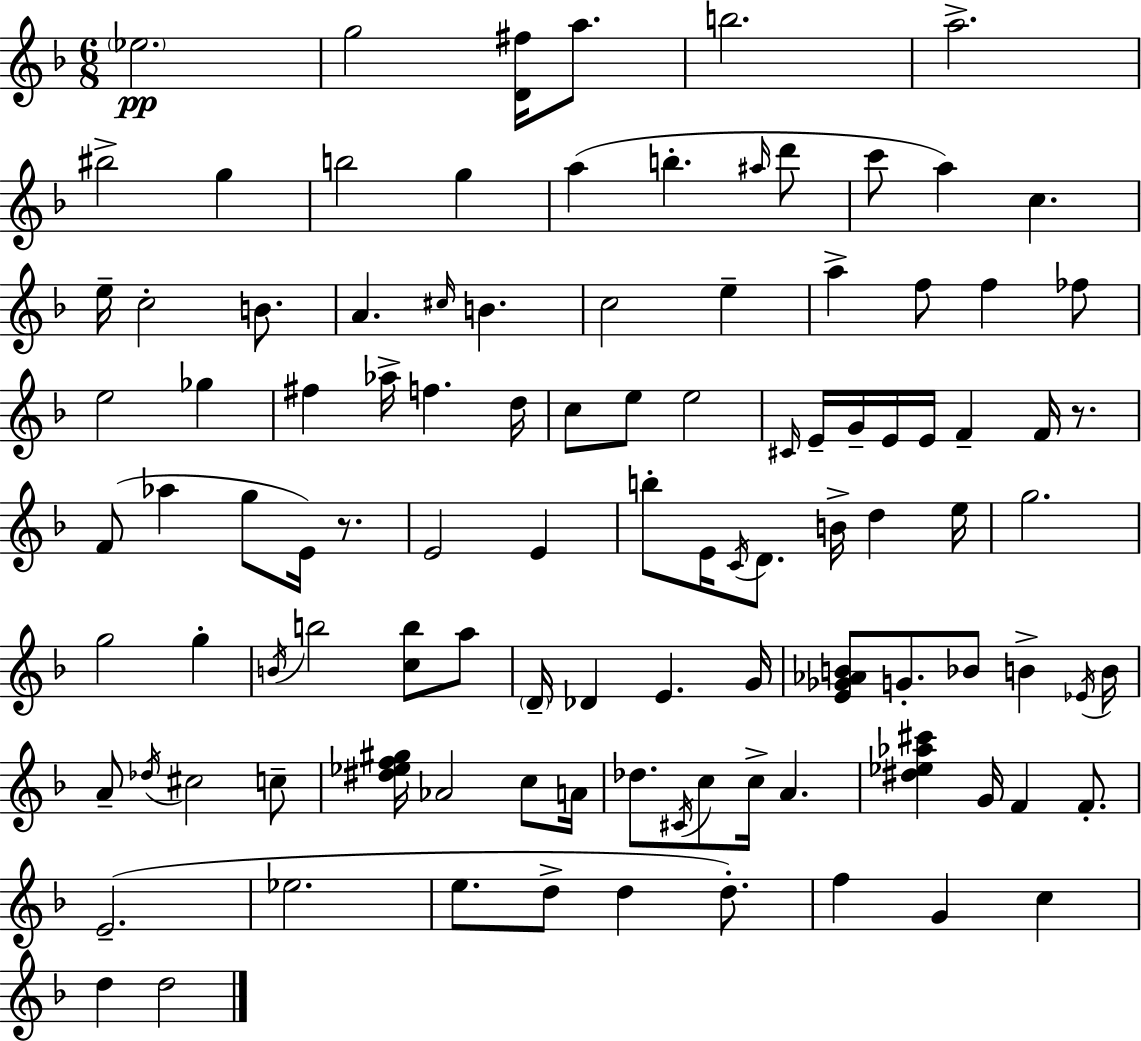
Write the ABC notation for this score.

X:1
T:
M:6/8
L:1/8
K:F
!pp!_e6 | g4 [D^f]/2 a3/2 | =b6 | !accent!a6 |
!accent!^b4 g2 | =b4 g2 | (a2 .=b3 {^a/2} d' | c' a2) c3 |
!tenuto!e/2 .c4 =B3/2 | A3 {^c/2} =B3 | c4 !tenuto!e2 | !accent!a2 f f2 _f |
e4 _g2 | ^f2 !accent!_a/2 =f3 d/2 | c e e4 | {^C/2} !tenuto!E/2 !tenuto!G/2 E/2 E/2 !tenuto!F2 F/2 z3/2 |
(F _a2 g E/2) z3/2 | E4 E2 | .=b E/2 {/C/2} D3/2 !accent!=B/2 d2 e/2 | g6 |
g4 .g2 | {/=B/2} =b4 [c=b] a | !tenuto!D/2 _D2 E3 G/2 | [E_G_A=B] .=G3/2 _B !accent!=B2 {/_E/2} =B/2 |
!tenuto!A {/_d/2} ^c4 !tenuto!=c | [^d_ef^g]/2 _A4 c =A/2 | _d3/2 {/^C/2} =c !accent!=c/2 A3 | [^d_e_a^c']2 G/2 F2 .F3/2 |
(!tenuto!E6 | _e6 | e3/2 !accent!d d2 .d3/2) | f2 G2 c2 |
d2 d4 |]